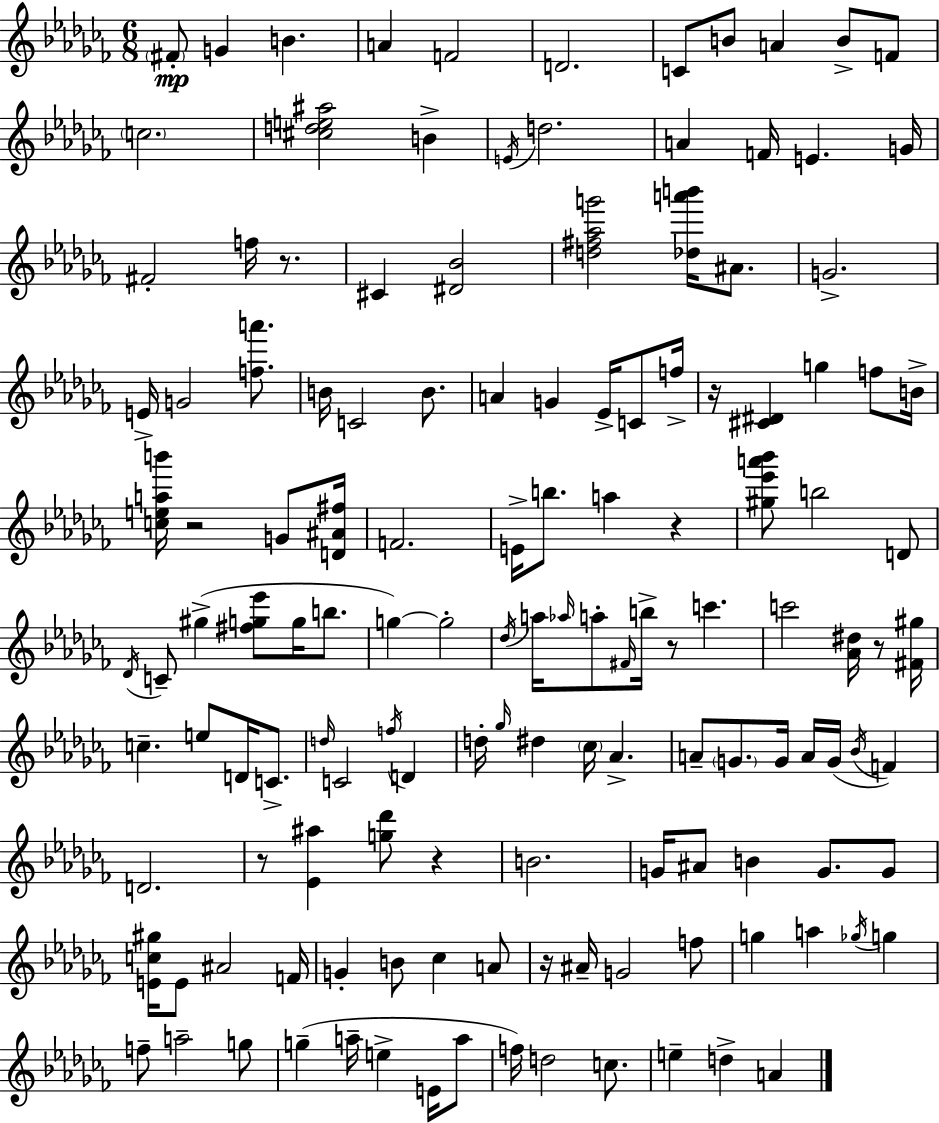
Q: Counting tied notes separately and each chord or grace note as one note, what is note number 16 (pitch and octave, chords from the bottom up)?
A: D5